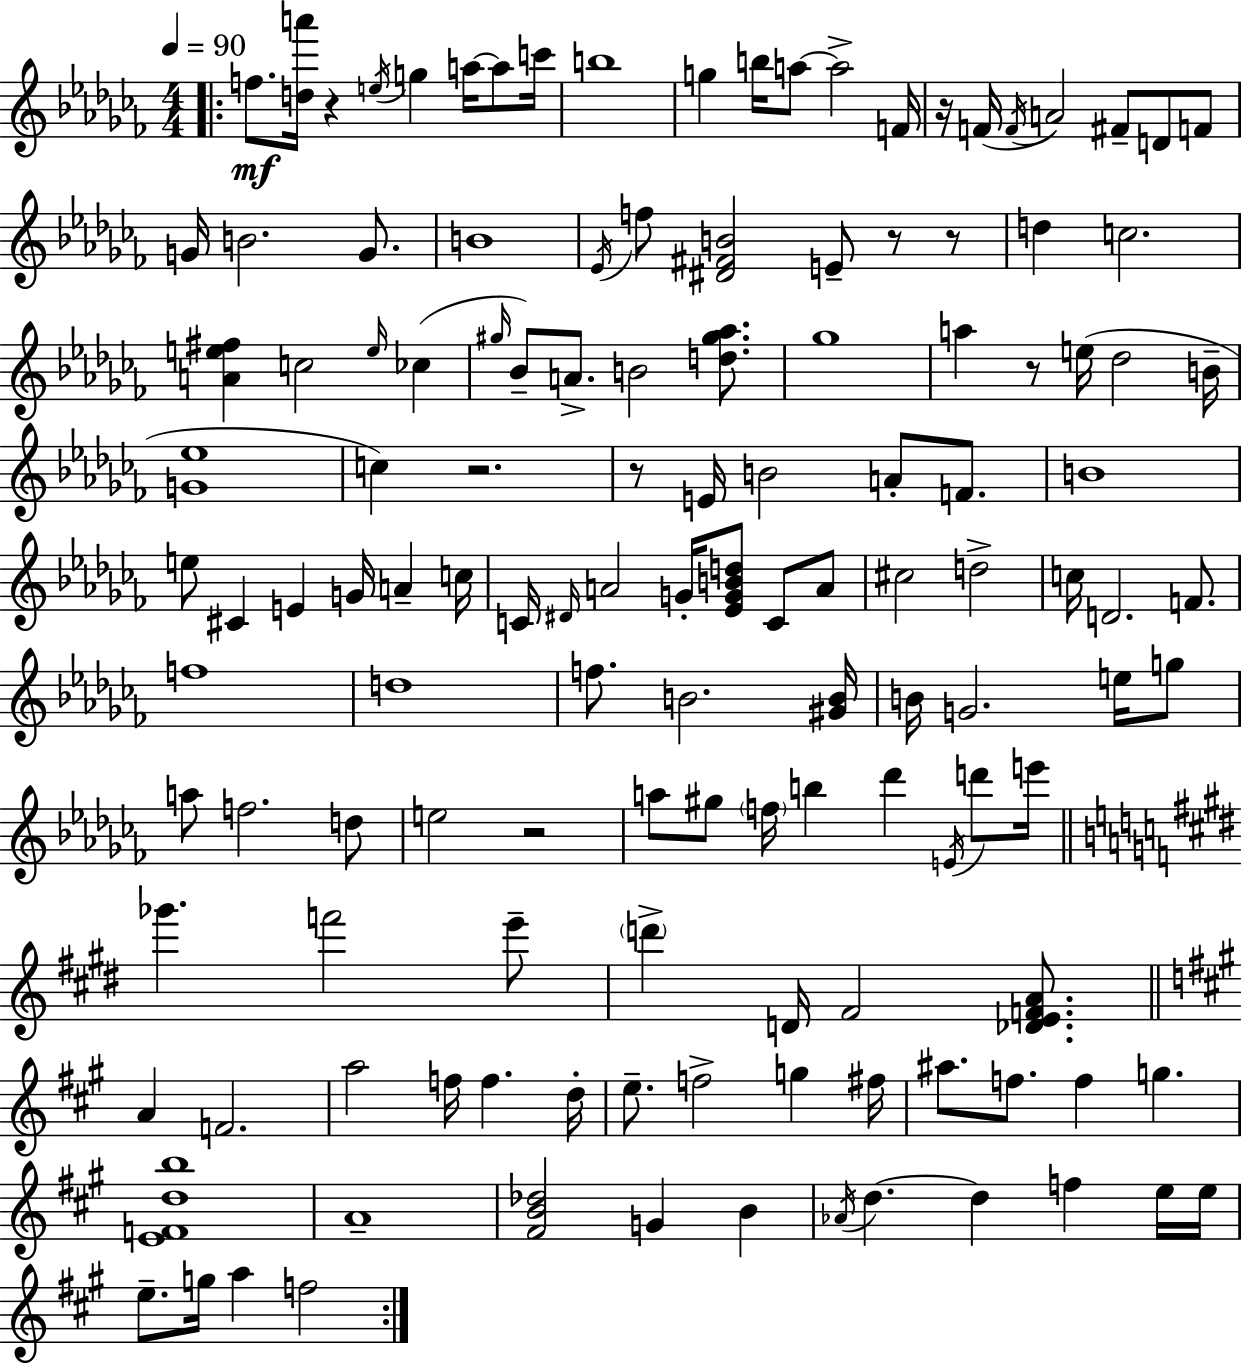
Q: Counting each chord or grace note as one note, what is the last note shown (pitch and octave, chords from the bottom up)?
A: F5